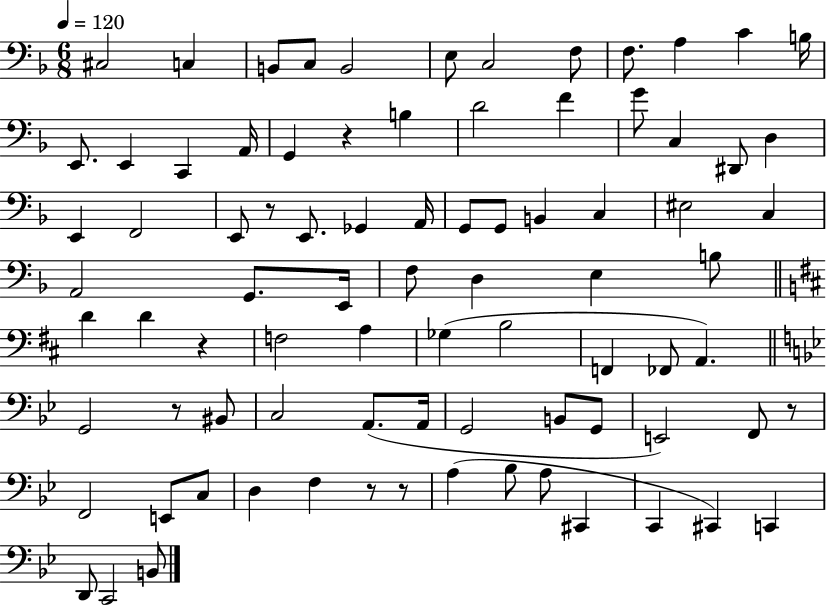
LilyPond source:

{
  \clef bass
  \numericTimeSignature
  \time 6/8
  \key f \major
  \tempo 4 = 120
  cis2 c4 | b,8 c8 b,2 | e8 c2 f8 | f8. a4 c'4 b16 | \break e,8. e,4 c,4 a,16 | g,4 r4 b4 | d'2 f'4 | g'8 c4 dis,8 d4 | \break e,4 f,2 | e,8 r8 e,8. ges,4 a,16 | g,8 g,8 b,4 c4 | eis2 c4 | \break a,2 g,8. e,16 | f8 d4 e4 b8 | \bar "||" \break \key d \major d'4 d'4 r4 | f2 a4 | ges4( b2 | f,4 fes,8 a,4.) | \break \bar "||" \break \key bes \major g,2 r8 bis,8 | c2 a,8.( a,16 | g,2 b,8 g,8 | e,2) f,8 r8 | \break f,2 e,8 c8 | d4 f4 r8 r8 | a4( bes8 a8 cis,4 | c,4 cis,4) c,4 | \break d,8 c,2 b,8 | \bar "|."
}